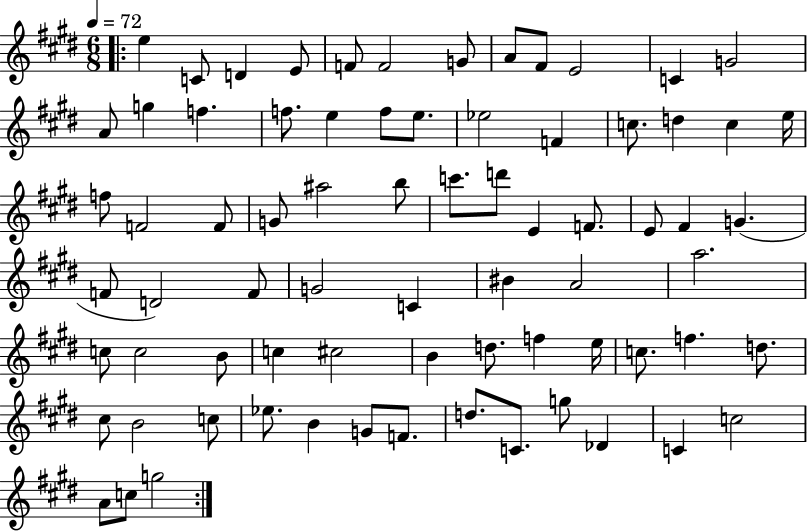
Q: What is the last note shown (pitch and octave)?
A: G5